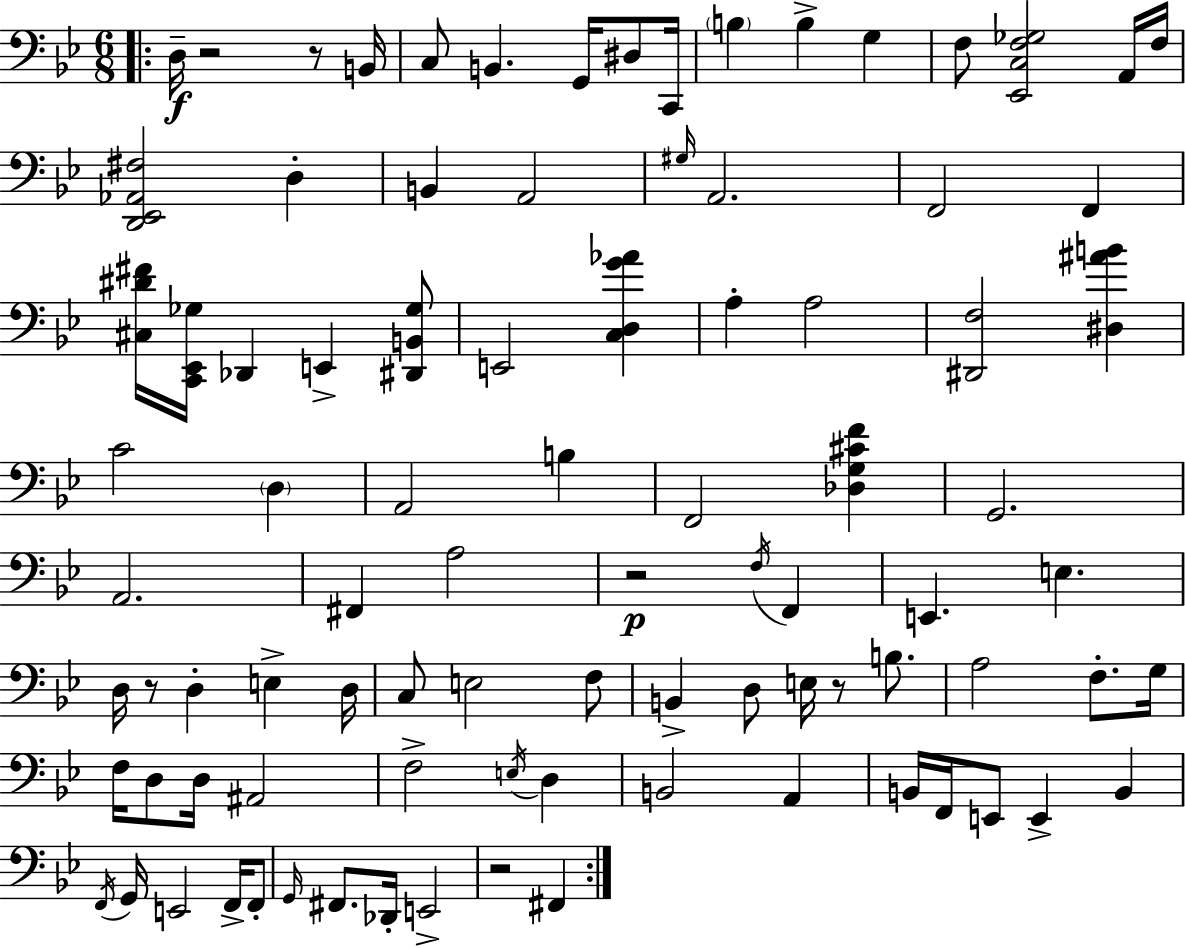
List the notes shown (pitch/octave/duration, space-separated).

D3/s R/h R/e B2/s C3/e B2/q. G2/s D#3/e C2/s B3/q B3/q G3/q F3/e [Eb2,C3,F3,Gb3]/h A2/s F3/s [D2,Eb2,Ab2,F#3]/h D3/q B2/q A2/h {G#3/s} A2/h. F2/h F2/q [C#3,D#4,F#4]/s [C2,Eb2,Gb3]/s Db2/q E2/q [D#2,B2,Gb3]/e E2/h [C3,D3,G4,Ab4]/q A3/q A3/h [D#2,F3]/h [D#3,A#4,B4]/q C4/h D3/q A2/h B3/q F2/h [Db3,G3,C#4,F4]/q G2/h. A2/h. F#2/q A3/h R/h {F3/s} F2/q E2/q. E3/q. D3/s R/e D3/q E3/q D3/s C3/e E3/h F3/e B2/q D3/e E3/s R/e B3/e. A3/h F3/e. G3/s F3/s D3/e D3/s A#2/h F3/h {E3/s} D3/q B2/h A2/q B2/s F2/s E2/e E2/q B2/q {F2/s} G2/s E2/h F2/s F2/e {G2/s} F#2/e. Db2/s E2/h R/h F#2/q